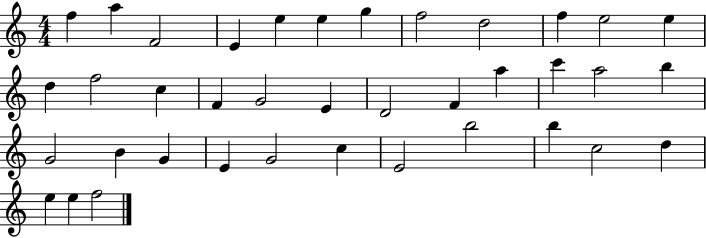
{
  \clef treble
  \numericTimeSignature
  \time 4/4
  \key c \major
  f''4 a''4 f'2 | e'4 e''4 e''4 g''4 | f''2 d''2 | f''4 e''2 e''4 | \break d''4 f''2 c''4 | f'4 g'2 e'4 | d'2 f'4 a''4 | c'''4 a''2 b''4 | \break g'2 b'4 g'4 | e'4 g'2 c''4 | e'2 b''2 | b''4 c''2 d''4 | \break e''4 e''4 f''2 | \bar "|."
}